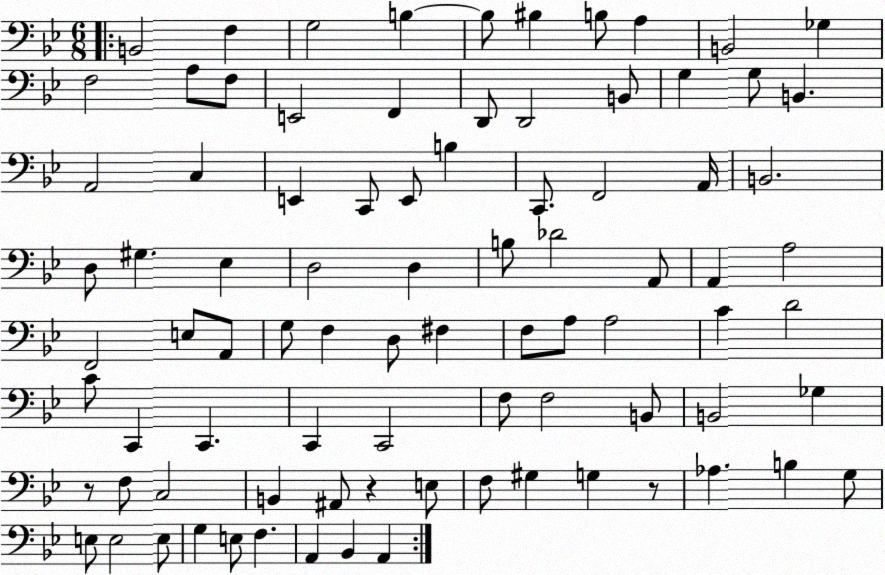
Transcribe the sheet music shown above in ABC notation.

X:1
T:
M:6/8
L:1/8
K:Bb clef=bass
|: =B,,4 F,2 | G,4 =B,2- | =B, ^B,2 =B, A,2 | =B,,4 _G,2 |
F,4 A, F, | =E,,4 F,,2 | D,, D,,4 =B,, | G,2 G, =B,,3 |
A,,4 C,2 | =E,,2 C,, =E,, =B,2 | C,,3/2 F,,4 A,,/2 | =B,,6 |
D, ^G,3 E,2 | D,4 D,2 | =B, _D4 A,, | A,,2 A,4 |
F,,4 =E, A,, | G, F,2 D, ^F,2 | F, A, A,4 | C2 D4 |
C C,,2 C,,3 | C,,2 C,,4 | F, F,4 =B,, | =B,,4 _G,2 |
z F, C,4 | =B,,2 ^A,, z2 =E, | F, ^G,2 =G,2 z | _A,3 =B,2 G, |
=E, =E,4 =E, | G,2 =E, F,3 | A,,2 B,,2 A,,2 :|